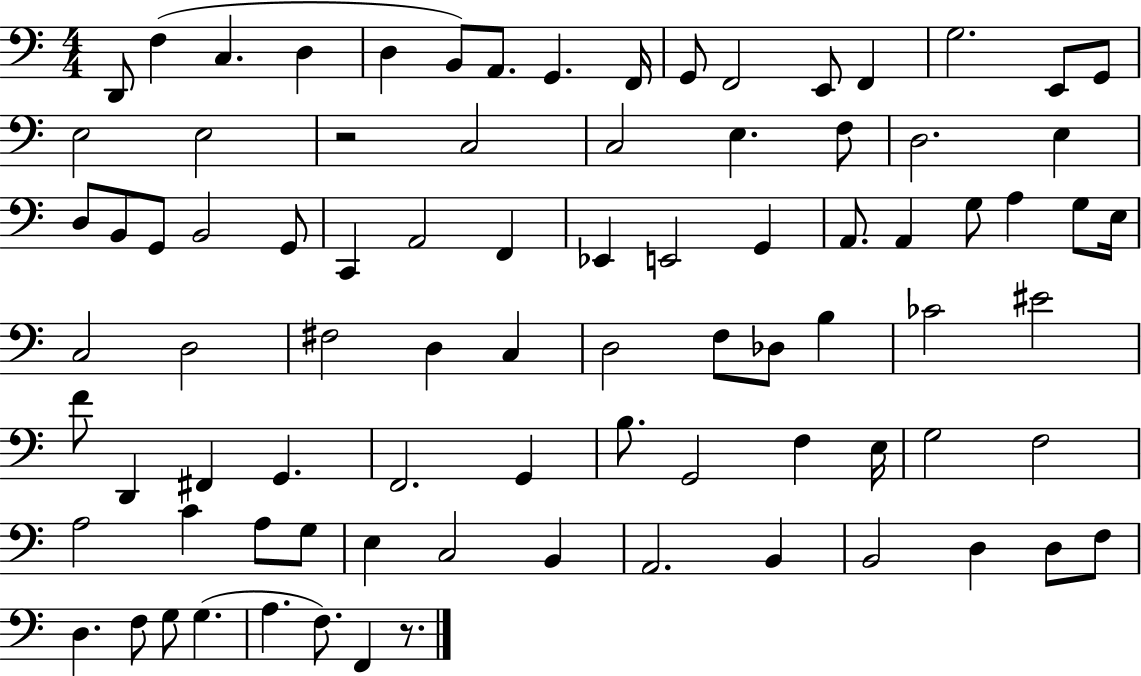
{
  \clef bass
  \numericTimeSignature
  \time 4/4
  \key c \major
  d,8 f4( c4. d4 | d4 b,8) a,8. g,4. f,16 | g,8 f,2 e,8 f,4 | g2. e,8 g,8 | \break e2 e2 | r2 c2 | c2 e4. f8 | d2. e4 | \break d8 b,8 g,8 b,2 g,8 | c,4 a,2 f,4 | ees,4 e,2 g,4 | a,8. a,4 g8 a4 g8 e16 | \break c2 d2 | fis2 d4 c4 | d2 f8 des8 b4 | ces'2 eis'2 | \break f'8 d,4 fis,4 g,4. | f,2. g,4 | b8. g,2 f4 e16 | g2 f2 | \break a2 c'4 a8 g8 | e4 c2 b,4 | a,2. b,4 | b,2 d4 d8 f8 | \break d4. f8 g8 g4.( | a4. f8.) f,4 r8. | \bar "|."
}